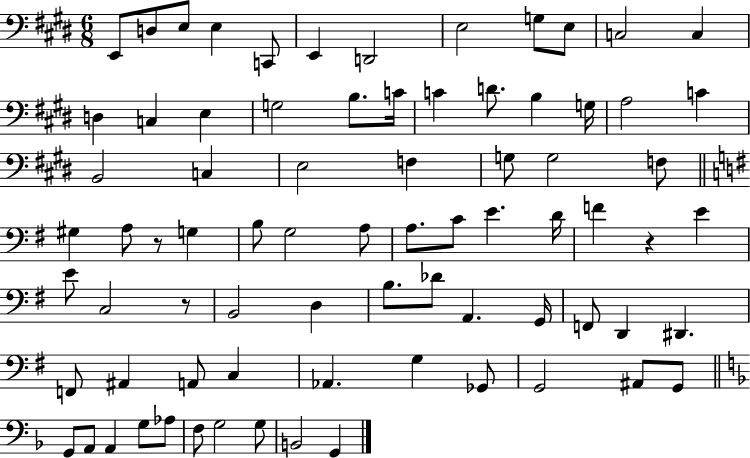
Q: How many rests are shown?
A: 3